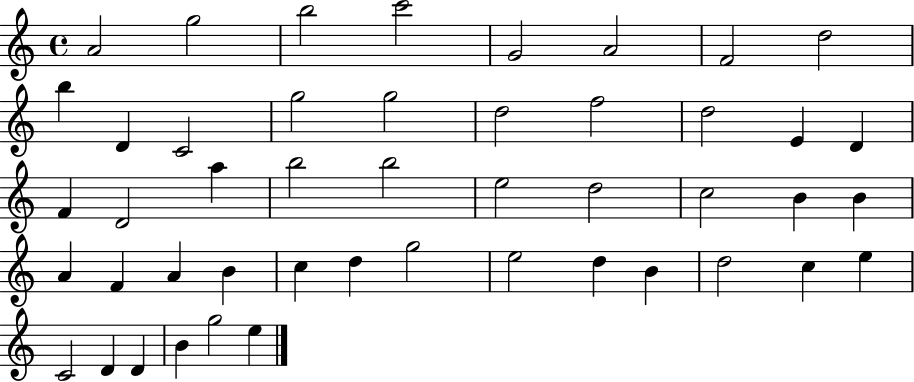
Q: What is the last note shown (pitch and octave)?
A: E5